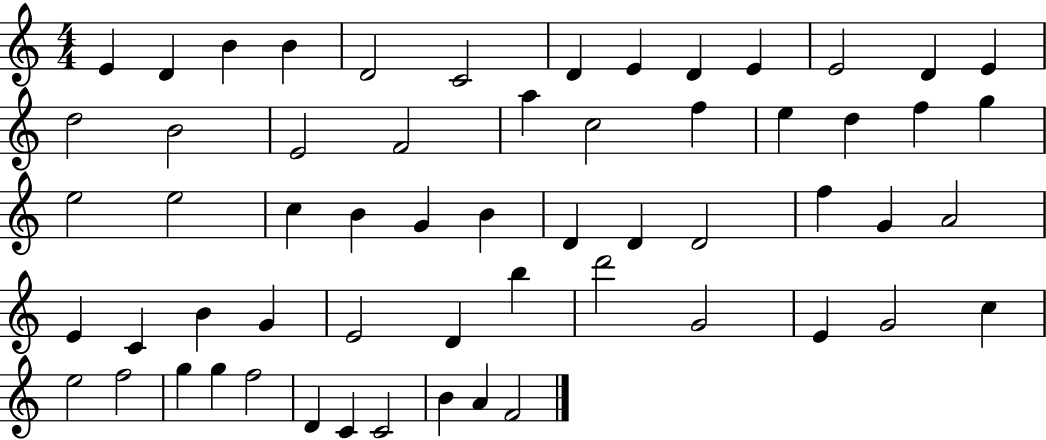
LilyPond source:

{
  \clef treble
  \numericTimeSignature
  \time 4/4
  \key c \major
  e'4 d'4 b'4 b'4 | d'2 c'2 | d'4 e'4 d'4 e'4 | e'2 d'4 e'4 | \break d''2 b'2 | e'2 f'2 | a''4 c''2 f''4 | e''4 d''4 f''4 g''4 | \break e''2 e''2 | c''4 b'4 g'4 b'4 | d'4 d'4 d'2 | f''4 g'4 a'2 | \break e'4 c'4 b'4 g'4 | e'2 d'4 b''4 | d'''2 g'2 | e'4 g'2 c''4 | \break e''2 f''2 | g''4 g''4 f''2 | d'4 c'4 c'2 | b'4 a'4 f'2 | \break \bar "|."
}